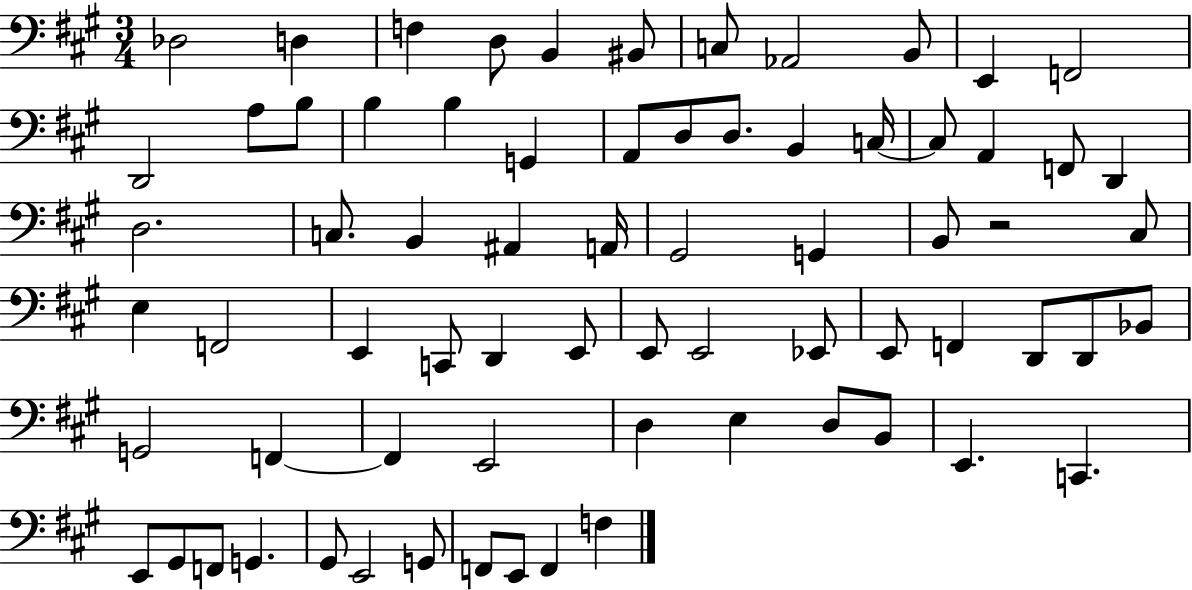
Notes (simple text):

Db3/h D3/q F3/q D3/e B2/q B#2/e C3/e Ab2/h B2/e E2/q F2/h D2/h A3/e B3/e B3/q B3/q G2/q A2/e D3/e D3/e. B2/q C3/s C3/e A2/q F2/e D2/q D3/h. C3/e. B2/q A#2/q A2/s G#2/h G2/q B2/e R/h C#3/e E3/q F2/h E2/q C2/e D2/q E2/e E2/e E2/h Eb2/e E2/e F2/q D2/e D2/e Bb2/e G2/h F2/q F2/q E2/h D3/q E3/q D3/e B2/e E2/q. C2/q. E2/e G#2/e F2/e G2/q. G#2/e E2/h G2/e F2/e E2/e F2/q F3/q